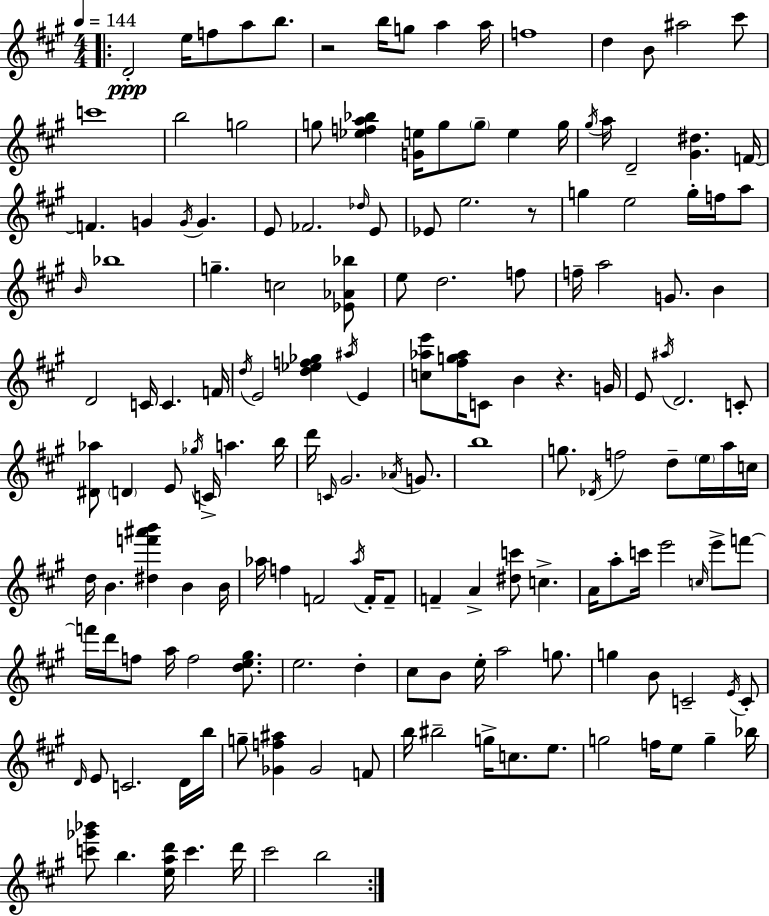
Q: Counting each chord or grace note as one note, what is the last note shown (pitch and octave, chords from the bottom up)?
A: B5